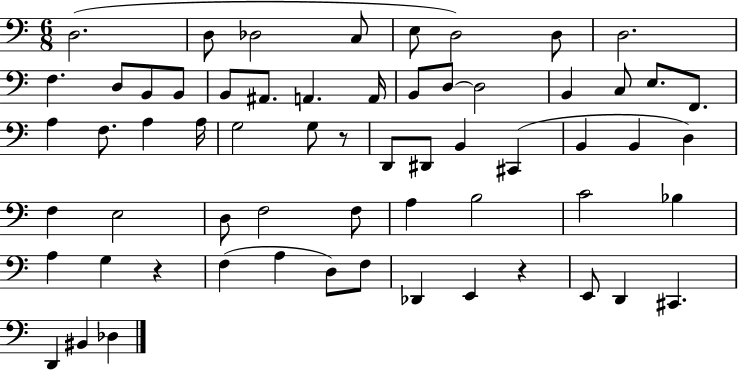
D3/h. D3/e Db3/h C3/e E3/e D3/h D3/e D3/h. F3/q. D3/e B2/e B2/e B2/e A#2/e. A2/q. A2/s B2/e D3/e D3/h B2/q C3/e E3/e. F2/e. A3/q F3/e. A3/q A3/s G3/h G3/e R/e D2/e D#2/e B2/q C#2/q B2/q B2/q D3/q F3/q E3/h D3/e F3/h F3/e A3/q B3/h C4/h Bb3/q A3/q G3/q R/q F3/q A3/q D3/e F3/e Db2/q E2/q R/q E2/e D2/q C#2/q. D2/q B#2/q Db3/q